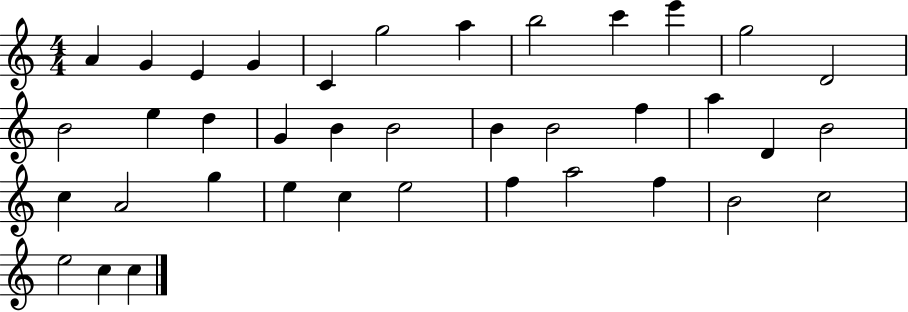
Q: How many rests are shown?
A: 0